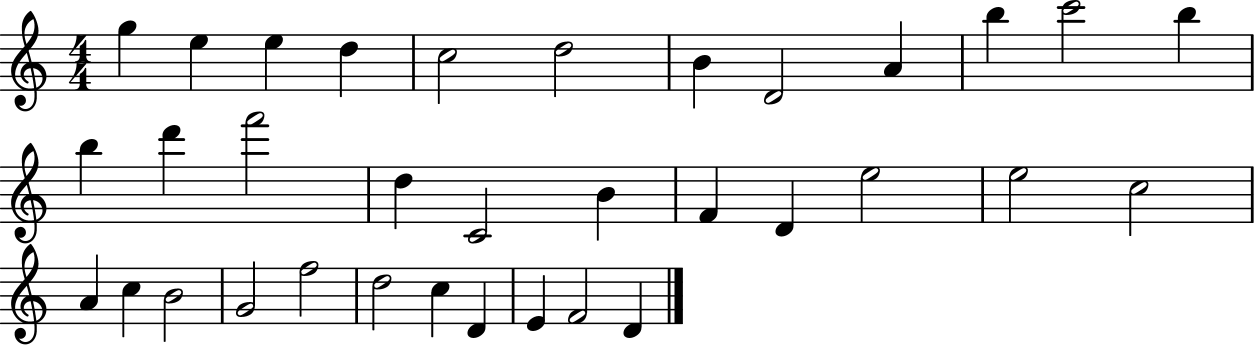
G5/q E5/q E5/q D5/q C5/h D5/h B4/q D4/h A4/q B5/q C6/h B5/q B5/q D6/q F6/h D5/q C4/h B4/q F4/q D4/q E5/h E5/h C5/h A4/q C5/q B4/h G4/h F5/h D5/h C5/q D4/q E4/q F4/h D4/q